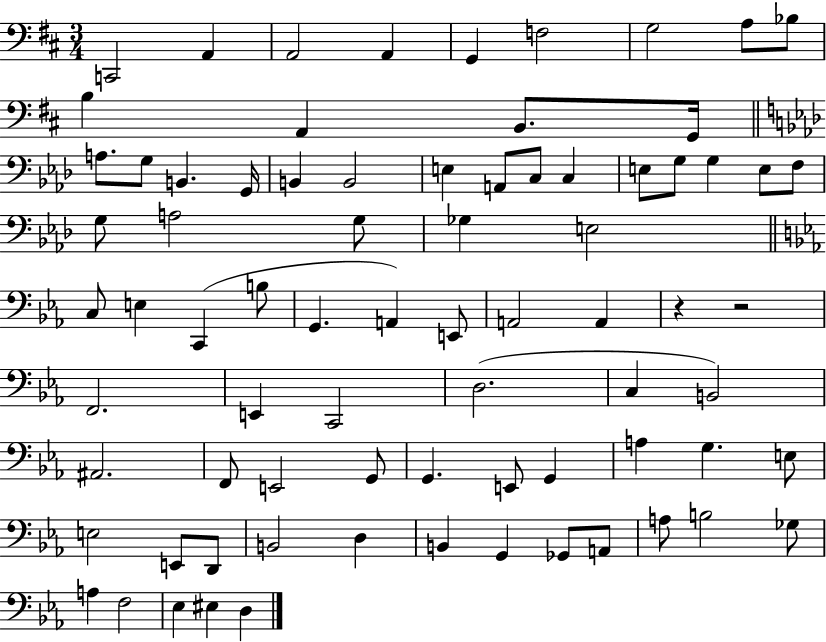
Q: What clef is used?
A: bass